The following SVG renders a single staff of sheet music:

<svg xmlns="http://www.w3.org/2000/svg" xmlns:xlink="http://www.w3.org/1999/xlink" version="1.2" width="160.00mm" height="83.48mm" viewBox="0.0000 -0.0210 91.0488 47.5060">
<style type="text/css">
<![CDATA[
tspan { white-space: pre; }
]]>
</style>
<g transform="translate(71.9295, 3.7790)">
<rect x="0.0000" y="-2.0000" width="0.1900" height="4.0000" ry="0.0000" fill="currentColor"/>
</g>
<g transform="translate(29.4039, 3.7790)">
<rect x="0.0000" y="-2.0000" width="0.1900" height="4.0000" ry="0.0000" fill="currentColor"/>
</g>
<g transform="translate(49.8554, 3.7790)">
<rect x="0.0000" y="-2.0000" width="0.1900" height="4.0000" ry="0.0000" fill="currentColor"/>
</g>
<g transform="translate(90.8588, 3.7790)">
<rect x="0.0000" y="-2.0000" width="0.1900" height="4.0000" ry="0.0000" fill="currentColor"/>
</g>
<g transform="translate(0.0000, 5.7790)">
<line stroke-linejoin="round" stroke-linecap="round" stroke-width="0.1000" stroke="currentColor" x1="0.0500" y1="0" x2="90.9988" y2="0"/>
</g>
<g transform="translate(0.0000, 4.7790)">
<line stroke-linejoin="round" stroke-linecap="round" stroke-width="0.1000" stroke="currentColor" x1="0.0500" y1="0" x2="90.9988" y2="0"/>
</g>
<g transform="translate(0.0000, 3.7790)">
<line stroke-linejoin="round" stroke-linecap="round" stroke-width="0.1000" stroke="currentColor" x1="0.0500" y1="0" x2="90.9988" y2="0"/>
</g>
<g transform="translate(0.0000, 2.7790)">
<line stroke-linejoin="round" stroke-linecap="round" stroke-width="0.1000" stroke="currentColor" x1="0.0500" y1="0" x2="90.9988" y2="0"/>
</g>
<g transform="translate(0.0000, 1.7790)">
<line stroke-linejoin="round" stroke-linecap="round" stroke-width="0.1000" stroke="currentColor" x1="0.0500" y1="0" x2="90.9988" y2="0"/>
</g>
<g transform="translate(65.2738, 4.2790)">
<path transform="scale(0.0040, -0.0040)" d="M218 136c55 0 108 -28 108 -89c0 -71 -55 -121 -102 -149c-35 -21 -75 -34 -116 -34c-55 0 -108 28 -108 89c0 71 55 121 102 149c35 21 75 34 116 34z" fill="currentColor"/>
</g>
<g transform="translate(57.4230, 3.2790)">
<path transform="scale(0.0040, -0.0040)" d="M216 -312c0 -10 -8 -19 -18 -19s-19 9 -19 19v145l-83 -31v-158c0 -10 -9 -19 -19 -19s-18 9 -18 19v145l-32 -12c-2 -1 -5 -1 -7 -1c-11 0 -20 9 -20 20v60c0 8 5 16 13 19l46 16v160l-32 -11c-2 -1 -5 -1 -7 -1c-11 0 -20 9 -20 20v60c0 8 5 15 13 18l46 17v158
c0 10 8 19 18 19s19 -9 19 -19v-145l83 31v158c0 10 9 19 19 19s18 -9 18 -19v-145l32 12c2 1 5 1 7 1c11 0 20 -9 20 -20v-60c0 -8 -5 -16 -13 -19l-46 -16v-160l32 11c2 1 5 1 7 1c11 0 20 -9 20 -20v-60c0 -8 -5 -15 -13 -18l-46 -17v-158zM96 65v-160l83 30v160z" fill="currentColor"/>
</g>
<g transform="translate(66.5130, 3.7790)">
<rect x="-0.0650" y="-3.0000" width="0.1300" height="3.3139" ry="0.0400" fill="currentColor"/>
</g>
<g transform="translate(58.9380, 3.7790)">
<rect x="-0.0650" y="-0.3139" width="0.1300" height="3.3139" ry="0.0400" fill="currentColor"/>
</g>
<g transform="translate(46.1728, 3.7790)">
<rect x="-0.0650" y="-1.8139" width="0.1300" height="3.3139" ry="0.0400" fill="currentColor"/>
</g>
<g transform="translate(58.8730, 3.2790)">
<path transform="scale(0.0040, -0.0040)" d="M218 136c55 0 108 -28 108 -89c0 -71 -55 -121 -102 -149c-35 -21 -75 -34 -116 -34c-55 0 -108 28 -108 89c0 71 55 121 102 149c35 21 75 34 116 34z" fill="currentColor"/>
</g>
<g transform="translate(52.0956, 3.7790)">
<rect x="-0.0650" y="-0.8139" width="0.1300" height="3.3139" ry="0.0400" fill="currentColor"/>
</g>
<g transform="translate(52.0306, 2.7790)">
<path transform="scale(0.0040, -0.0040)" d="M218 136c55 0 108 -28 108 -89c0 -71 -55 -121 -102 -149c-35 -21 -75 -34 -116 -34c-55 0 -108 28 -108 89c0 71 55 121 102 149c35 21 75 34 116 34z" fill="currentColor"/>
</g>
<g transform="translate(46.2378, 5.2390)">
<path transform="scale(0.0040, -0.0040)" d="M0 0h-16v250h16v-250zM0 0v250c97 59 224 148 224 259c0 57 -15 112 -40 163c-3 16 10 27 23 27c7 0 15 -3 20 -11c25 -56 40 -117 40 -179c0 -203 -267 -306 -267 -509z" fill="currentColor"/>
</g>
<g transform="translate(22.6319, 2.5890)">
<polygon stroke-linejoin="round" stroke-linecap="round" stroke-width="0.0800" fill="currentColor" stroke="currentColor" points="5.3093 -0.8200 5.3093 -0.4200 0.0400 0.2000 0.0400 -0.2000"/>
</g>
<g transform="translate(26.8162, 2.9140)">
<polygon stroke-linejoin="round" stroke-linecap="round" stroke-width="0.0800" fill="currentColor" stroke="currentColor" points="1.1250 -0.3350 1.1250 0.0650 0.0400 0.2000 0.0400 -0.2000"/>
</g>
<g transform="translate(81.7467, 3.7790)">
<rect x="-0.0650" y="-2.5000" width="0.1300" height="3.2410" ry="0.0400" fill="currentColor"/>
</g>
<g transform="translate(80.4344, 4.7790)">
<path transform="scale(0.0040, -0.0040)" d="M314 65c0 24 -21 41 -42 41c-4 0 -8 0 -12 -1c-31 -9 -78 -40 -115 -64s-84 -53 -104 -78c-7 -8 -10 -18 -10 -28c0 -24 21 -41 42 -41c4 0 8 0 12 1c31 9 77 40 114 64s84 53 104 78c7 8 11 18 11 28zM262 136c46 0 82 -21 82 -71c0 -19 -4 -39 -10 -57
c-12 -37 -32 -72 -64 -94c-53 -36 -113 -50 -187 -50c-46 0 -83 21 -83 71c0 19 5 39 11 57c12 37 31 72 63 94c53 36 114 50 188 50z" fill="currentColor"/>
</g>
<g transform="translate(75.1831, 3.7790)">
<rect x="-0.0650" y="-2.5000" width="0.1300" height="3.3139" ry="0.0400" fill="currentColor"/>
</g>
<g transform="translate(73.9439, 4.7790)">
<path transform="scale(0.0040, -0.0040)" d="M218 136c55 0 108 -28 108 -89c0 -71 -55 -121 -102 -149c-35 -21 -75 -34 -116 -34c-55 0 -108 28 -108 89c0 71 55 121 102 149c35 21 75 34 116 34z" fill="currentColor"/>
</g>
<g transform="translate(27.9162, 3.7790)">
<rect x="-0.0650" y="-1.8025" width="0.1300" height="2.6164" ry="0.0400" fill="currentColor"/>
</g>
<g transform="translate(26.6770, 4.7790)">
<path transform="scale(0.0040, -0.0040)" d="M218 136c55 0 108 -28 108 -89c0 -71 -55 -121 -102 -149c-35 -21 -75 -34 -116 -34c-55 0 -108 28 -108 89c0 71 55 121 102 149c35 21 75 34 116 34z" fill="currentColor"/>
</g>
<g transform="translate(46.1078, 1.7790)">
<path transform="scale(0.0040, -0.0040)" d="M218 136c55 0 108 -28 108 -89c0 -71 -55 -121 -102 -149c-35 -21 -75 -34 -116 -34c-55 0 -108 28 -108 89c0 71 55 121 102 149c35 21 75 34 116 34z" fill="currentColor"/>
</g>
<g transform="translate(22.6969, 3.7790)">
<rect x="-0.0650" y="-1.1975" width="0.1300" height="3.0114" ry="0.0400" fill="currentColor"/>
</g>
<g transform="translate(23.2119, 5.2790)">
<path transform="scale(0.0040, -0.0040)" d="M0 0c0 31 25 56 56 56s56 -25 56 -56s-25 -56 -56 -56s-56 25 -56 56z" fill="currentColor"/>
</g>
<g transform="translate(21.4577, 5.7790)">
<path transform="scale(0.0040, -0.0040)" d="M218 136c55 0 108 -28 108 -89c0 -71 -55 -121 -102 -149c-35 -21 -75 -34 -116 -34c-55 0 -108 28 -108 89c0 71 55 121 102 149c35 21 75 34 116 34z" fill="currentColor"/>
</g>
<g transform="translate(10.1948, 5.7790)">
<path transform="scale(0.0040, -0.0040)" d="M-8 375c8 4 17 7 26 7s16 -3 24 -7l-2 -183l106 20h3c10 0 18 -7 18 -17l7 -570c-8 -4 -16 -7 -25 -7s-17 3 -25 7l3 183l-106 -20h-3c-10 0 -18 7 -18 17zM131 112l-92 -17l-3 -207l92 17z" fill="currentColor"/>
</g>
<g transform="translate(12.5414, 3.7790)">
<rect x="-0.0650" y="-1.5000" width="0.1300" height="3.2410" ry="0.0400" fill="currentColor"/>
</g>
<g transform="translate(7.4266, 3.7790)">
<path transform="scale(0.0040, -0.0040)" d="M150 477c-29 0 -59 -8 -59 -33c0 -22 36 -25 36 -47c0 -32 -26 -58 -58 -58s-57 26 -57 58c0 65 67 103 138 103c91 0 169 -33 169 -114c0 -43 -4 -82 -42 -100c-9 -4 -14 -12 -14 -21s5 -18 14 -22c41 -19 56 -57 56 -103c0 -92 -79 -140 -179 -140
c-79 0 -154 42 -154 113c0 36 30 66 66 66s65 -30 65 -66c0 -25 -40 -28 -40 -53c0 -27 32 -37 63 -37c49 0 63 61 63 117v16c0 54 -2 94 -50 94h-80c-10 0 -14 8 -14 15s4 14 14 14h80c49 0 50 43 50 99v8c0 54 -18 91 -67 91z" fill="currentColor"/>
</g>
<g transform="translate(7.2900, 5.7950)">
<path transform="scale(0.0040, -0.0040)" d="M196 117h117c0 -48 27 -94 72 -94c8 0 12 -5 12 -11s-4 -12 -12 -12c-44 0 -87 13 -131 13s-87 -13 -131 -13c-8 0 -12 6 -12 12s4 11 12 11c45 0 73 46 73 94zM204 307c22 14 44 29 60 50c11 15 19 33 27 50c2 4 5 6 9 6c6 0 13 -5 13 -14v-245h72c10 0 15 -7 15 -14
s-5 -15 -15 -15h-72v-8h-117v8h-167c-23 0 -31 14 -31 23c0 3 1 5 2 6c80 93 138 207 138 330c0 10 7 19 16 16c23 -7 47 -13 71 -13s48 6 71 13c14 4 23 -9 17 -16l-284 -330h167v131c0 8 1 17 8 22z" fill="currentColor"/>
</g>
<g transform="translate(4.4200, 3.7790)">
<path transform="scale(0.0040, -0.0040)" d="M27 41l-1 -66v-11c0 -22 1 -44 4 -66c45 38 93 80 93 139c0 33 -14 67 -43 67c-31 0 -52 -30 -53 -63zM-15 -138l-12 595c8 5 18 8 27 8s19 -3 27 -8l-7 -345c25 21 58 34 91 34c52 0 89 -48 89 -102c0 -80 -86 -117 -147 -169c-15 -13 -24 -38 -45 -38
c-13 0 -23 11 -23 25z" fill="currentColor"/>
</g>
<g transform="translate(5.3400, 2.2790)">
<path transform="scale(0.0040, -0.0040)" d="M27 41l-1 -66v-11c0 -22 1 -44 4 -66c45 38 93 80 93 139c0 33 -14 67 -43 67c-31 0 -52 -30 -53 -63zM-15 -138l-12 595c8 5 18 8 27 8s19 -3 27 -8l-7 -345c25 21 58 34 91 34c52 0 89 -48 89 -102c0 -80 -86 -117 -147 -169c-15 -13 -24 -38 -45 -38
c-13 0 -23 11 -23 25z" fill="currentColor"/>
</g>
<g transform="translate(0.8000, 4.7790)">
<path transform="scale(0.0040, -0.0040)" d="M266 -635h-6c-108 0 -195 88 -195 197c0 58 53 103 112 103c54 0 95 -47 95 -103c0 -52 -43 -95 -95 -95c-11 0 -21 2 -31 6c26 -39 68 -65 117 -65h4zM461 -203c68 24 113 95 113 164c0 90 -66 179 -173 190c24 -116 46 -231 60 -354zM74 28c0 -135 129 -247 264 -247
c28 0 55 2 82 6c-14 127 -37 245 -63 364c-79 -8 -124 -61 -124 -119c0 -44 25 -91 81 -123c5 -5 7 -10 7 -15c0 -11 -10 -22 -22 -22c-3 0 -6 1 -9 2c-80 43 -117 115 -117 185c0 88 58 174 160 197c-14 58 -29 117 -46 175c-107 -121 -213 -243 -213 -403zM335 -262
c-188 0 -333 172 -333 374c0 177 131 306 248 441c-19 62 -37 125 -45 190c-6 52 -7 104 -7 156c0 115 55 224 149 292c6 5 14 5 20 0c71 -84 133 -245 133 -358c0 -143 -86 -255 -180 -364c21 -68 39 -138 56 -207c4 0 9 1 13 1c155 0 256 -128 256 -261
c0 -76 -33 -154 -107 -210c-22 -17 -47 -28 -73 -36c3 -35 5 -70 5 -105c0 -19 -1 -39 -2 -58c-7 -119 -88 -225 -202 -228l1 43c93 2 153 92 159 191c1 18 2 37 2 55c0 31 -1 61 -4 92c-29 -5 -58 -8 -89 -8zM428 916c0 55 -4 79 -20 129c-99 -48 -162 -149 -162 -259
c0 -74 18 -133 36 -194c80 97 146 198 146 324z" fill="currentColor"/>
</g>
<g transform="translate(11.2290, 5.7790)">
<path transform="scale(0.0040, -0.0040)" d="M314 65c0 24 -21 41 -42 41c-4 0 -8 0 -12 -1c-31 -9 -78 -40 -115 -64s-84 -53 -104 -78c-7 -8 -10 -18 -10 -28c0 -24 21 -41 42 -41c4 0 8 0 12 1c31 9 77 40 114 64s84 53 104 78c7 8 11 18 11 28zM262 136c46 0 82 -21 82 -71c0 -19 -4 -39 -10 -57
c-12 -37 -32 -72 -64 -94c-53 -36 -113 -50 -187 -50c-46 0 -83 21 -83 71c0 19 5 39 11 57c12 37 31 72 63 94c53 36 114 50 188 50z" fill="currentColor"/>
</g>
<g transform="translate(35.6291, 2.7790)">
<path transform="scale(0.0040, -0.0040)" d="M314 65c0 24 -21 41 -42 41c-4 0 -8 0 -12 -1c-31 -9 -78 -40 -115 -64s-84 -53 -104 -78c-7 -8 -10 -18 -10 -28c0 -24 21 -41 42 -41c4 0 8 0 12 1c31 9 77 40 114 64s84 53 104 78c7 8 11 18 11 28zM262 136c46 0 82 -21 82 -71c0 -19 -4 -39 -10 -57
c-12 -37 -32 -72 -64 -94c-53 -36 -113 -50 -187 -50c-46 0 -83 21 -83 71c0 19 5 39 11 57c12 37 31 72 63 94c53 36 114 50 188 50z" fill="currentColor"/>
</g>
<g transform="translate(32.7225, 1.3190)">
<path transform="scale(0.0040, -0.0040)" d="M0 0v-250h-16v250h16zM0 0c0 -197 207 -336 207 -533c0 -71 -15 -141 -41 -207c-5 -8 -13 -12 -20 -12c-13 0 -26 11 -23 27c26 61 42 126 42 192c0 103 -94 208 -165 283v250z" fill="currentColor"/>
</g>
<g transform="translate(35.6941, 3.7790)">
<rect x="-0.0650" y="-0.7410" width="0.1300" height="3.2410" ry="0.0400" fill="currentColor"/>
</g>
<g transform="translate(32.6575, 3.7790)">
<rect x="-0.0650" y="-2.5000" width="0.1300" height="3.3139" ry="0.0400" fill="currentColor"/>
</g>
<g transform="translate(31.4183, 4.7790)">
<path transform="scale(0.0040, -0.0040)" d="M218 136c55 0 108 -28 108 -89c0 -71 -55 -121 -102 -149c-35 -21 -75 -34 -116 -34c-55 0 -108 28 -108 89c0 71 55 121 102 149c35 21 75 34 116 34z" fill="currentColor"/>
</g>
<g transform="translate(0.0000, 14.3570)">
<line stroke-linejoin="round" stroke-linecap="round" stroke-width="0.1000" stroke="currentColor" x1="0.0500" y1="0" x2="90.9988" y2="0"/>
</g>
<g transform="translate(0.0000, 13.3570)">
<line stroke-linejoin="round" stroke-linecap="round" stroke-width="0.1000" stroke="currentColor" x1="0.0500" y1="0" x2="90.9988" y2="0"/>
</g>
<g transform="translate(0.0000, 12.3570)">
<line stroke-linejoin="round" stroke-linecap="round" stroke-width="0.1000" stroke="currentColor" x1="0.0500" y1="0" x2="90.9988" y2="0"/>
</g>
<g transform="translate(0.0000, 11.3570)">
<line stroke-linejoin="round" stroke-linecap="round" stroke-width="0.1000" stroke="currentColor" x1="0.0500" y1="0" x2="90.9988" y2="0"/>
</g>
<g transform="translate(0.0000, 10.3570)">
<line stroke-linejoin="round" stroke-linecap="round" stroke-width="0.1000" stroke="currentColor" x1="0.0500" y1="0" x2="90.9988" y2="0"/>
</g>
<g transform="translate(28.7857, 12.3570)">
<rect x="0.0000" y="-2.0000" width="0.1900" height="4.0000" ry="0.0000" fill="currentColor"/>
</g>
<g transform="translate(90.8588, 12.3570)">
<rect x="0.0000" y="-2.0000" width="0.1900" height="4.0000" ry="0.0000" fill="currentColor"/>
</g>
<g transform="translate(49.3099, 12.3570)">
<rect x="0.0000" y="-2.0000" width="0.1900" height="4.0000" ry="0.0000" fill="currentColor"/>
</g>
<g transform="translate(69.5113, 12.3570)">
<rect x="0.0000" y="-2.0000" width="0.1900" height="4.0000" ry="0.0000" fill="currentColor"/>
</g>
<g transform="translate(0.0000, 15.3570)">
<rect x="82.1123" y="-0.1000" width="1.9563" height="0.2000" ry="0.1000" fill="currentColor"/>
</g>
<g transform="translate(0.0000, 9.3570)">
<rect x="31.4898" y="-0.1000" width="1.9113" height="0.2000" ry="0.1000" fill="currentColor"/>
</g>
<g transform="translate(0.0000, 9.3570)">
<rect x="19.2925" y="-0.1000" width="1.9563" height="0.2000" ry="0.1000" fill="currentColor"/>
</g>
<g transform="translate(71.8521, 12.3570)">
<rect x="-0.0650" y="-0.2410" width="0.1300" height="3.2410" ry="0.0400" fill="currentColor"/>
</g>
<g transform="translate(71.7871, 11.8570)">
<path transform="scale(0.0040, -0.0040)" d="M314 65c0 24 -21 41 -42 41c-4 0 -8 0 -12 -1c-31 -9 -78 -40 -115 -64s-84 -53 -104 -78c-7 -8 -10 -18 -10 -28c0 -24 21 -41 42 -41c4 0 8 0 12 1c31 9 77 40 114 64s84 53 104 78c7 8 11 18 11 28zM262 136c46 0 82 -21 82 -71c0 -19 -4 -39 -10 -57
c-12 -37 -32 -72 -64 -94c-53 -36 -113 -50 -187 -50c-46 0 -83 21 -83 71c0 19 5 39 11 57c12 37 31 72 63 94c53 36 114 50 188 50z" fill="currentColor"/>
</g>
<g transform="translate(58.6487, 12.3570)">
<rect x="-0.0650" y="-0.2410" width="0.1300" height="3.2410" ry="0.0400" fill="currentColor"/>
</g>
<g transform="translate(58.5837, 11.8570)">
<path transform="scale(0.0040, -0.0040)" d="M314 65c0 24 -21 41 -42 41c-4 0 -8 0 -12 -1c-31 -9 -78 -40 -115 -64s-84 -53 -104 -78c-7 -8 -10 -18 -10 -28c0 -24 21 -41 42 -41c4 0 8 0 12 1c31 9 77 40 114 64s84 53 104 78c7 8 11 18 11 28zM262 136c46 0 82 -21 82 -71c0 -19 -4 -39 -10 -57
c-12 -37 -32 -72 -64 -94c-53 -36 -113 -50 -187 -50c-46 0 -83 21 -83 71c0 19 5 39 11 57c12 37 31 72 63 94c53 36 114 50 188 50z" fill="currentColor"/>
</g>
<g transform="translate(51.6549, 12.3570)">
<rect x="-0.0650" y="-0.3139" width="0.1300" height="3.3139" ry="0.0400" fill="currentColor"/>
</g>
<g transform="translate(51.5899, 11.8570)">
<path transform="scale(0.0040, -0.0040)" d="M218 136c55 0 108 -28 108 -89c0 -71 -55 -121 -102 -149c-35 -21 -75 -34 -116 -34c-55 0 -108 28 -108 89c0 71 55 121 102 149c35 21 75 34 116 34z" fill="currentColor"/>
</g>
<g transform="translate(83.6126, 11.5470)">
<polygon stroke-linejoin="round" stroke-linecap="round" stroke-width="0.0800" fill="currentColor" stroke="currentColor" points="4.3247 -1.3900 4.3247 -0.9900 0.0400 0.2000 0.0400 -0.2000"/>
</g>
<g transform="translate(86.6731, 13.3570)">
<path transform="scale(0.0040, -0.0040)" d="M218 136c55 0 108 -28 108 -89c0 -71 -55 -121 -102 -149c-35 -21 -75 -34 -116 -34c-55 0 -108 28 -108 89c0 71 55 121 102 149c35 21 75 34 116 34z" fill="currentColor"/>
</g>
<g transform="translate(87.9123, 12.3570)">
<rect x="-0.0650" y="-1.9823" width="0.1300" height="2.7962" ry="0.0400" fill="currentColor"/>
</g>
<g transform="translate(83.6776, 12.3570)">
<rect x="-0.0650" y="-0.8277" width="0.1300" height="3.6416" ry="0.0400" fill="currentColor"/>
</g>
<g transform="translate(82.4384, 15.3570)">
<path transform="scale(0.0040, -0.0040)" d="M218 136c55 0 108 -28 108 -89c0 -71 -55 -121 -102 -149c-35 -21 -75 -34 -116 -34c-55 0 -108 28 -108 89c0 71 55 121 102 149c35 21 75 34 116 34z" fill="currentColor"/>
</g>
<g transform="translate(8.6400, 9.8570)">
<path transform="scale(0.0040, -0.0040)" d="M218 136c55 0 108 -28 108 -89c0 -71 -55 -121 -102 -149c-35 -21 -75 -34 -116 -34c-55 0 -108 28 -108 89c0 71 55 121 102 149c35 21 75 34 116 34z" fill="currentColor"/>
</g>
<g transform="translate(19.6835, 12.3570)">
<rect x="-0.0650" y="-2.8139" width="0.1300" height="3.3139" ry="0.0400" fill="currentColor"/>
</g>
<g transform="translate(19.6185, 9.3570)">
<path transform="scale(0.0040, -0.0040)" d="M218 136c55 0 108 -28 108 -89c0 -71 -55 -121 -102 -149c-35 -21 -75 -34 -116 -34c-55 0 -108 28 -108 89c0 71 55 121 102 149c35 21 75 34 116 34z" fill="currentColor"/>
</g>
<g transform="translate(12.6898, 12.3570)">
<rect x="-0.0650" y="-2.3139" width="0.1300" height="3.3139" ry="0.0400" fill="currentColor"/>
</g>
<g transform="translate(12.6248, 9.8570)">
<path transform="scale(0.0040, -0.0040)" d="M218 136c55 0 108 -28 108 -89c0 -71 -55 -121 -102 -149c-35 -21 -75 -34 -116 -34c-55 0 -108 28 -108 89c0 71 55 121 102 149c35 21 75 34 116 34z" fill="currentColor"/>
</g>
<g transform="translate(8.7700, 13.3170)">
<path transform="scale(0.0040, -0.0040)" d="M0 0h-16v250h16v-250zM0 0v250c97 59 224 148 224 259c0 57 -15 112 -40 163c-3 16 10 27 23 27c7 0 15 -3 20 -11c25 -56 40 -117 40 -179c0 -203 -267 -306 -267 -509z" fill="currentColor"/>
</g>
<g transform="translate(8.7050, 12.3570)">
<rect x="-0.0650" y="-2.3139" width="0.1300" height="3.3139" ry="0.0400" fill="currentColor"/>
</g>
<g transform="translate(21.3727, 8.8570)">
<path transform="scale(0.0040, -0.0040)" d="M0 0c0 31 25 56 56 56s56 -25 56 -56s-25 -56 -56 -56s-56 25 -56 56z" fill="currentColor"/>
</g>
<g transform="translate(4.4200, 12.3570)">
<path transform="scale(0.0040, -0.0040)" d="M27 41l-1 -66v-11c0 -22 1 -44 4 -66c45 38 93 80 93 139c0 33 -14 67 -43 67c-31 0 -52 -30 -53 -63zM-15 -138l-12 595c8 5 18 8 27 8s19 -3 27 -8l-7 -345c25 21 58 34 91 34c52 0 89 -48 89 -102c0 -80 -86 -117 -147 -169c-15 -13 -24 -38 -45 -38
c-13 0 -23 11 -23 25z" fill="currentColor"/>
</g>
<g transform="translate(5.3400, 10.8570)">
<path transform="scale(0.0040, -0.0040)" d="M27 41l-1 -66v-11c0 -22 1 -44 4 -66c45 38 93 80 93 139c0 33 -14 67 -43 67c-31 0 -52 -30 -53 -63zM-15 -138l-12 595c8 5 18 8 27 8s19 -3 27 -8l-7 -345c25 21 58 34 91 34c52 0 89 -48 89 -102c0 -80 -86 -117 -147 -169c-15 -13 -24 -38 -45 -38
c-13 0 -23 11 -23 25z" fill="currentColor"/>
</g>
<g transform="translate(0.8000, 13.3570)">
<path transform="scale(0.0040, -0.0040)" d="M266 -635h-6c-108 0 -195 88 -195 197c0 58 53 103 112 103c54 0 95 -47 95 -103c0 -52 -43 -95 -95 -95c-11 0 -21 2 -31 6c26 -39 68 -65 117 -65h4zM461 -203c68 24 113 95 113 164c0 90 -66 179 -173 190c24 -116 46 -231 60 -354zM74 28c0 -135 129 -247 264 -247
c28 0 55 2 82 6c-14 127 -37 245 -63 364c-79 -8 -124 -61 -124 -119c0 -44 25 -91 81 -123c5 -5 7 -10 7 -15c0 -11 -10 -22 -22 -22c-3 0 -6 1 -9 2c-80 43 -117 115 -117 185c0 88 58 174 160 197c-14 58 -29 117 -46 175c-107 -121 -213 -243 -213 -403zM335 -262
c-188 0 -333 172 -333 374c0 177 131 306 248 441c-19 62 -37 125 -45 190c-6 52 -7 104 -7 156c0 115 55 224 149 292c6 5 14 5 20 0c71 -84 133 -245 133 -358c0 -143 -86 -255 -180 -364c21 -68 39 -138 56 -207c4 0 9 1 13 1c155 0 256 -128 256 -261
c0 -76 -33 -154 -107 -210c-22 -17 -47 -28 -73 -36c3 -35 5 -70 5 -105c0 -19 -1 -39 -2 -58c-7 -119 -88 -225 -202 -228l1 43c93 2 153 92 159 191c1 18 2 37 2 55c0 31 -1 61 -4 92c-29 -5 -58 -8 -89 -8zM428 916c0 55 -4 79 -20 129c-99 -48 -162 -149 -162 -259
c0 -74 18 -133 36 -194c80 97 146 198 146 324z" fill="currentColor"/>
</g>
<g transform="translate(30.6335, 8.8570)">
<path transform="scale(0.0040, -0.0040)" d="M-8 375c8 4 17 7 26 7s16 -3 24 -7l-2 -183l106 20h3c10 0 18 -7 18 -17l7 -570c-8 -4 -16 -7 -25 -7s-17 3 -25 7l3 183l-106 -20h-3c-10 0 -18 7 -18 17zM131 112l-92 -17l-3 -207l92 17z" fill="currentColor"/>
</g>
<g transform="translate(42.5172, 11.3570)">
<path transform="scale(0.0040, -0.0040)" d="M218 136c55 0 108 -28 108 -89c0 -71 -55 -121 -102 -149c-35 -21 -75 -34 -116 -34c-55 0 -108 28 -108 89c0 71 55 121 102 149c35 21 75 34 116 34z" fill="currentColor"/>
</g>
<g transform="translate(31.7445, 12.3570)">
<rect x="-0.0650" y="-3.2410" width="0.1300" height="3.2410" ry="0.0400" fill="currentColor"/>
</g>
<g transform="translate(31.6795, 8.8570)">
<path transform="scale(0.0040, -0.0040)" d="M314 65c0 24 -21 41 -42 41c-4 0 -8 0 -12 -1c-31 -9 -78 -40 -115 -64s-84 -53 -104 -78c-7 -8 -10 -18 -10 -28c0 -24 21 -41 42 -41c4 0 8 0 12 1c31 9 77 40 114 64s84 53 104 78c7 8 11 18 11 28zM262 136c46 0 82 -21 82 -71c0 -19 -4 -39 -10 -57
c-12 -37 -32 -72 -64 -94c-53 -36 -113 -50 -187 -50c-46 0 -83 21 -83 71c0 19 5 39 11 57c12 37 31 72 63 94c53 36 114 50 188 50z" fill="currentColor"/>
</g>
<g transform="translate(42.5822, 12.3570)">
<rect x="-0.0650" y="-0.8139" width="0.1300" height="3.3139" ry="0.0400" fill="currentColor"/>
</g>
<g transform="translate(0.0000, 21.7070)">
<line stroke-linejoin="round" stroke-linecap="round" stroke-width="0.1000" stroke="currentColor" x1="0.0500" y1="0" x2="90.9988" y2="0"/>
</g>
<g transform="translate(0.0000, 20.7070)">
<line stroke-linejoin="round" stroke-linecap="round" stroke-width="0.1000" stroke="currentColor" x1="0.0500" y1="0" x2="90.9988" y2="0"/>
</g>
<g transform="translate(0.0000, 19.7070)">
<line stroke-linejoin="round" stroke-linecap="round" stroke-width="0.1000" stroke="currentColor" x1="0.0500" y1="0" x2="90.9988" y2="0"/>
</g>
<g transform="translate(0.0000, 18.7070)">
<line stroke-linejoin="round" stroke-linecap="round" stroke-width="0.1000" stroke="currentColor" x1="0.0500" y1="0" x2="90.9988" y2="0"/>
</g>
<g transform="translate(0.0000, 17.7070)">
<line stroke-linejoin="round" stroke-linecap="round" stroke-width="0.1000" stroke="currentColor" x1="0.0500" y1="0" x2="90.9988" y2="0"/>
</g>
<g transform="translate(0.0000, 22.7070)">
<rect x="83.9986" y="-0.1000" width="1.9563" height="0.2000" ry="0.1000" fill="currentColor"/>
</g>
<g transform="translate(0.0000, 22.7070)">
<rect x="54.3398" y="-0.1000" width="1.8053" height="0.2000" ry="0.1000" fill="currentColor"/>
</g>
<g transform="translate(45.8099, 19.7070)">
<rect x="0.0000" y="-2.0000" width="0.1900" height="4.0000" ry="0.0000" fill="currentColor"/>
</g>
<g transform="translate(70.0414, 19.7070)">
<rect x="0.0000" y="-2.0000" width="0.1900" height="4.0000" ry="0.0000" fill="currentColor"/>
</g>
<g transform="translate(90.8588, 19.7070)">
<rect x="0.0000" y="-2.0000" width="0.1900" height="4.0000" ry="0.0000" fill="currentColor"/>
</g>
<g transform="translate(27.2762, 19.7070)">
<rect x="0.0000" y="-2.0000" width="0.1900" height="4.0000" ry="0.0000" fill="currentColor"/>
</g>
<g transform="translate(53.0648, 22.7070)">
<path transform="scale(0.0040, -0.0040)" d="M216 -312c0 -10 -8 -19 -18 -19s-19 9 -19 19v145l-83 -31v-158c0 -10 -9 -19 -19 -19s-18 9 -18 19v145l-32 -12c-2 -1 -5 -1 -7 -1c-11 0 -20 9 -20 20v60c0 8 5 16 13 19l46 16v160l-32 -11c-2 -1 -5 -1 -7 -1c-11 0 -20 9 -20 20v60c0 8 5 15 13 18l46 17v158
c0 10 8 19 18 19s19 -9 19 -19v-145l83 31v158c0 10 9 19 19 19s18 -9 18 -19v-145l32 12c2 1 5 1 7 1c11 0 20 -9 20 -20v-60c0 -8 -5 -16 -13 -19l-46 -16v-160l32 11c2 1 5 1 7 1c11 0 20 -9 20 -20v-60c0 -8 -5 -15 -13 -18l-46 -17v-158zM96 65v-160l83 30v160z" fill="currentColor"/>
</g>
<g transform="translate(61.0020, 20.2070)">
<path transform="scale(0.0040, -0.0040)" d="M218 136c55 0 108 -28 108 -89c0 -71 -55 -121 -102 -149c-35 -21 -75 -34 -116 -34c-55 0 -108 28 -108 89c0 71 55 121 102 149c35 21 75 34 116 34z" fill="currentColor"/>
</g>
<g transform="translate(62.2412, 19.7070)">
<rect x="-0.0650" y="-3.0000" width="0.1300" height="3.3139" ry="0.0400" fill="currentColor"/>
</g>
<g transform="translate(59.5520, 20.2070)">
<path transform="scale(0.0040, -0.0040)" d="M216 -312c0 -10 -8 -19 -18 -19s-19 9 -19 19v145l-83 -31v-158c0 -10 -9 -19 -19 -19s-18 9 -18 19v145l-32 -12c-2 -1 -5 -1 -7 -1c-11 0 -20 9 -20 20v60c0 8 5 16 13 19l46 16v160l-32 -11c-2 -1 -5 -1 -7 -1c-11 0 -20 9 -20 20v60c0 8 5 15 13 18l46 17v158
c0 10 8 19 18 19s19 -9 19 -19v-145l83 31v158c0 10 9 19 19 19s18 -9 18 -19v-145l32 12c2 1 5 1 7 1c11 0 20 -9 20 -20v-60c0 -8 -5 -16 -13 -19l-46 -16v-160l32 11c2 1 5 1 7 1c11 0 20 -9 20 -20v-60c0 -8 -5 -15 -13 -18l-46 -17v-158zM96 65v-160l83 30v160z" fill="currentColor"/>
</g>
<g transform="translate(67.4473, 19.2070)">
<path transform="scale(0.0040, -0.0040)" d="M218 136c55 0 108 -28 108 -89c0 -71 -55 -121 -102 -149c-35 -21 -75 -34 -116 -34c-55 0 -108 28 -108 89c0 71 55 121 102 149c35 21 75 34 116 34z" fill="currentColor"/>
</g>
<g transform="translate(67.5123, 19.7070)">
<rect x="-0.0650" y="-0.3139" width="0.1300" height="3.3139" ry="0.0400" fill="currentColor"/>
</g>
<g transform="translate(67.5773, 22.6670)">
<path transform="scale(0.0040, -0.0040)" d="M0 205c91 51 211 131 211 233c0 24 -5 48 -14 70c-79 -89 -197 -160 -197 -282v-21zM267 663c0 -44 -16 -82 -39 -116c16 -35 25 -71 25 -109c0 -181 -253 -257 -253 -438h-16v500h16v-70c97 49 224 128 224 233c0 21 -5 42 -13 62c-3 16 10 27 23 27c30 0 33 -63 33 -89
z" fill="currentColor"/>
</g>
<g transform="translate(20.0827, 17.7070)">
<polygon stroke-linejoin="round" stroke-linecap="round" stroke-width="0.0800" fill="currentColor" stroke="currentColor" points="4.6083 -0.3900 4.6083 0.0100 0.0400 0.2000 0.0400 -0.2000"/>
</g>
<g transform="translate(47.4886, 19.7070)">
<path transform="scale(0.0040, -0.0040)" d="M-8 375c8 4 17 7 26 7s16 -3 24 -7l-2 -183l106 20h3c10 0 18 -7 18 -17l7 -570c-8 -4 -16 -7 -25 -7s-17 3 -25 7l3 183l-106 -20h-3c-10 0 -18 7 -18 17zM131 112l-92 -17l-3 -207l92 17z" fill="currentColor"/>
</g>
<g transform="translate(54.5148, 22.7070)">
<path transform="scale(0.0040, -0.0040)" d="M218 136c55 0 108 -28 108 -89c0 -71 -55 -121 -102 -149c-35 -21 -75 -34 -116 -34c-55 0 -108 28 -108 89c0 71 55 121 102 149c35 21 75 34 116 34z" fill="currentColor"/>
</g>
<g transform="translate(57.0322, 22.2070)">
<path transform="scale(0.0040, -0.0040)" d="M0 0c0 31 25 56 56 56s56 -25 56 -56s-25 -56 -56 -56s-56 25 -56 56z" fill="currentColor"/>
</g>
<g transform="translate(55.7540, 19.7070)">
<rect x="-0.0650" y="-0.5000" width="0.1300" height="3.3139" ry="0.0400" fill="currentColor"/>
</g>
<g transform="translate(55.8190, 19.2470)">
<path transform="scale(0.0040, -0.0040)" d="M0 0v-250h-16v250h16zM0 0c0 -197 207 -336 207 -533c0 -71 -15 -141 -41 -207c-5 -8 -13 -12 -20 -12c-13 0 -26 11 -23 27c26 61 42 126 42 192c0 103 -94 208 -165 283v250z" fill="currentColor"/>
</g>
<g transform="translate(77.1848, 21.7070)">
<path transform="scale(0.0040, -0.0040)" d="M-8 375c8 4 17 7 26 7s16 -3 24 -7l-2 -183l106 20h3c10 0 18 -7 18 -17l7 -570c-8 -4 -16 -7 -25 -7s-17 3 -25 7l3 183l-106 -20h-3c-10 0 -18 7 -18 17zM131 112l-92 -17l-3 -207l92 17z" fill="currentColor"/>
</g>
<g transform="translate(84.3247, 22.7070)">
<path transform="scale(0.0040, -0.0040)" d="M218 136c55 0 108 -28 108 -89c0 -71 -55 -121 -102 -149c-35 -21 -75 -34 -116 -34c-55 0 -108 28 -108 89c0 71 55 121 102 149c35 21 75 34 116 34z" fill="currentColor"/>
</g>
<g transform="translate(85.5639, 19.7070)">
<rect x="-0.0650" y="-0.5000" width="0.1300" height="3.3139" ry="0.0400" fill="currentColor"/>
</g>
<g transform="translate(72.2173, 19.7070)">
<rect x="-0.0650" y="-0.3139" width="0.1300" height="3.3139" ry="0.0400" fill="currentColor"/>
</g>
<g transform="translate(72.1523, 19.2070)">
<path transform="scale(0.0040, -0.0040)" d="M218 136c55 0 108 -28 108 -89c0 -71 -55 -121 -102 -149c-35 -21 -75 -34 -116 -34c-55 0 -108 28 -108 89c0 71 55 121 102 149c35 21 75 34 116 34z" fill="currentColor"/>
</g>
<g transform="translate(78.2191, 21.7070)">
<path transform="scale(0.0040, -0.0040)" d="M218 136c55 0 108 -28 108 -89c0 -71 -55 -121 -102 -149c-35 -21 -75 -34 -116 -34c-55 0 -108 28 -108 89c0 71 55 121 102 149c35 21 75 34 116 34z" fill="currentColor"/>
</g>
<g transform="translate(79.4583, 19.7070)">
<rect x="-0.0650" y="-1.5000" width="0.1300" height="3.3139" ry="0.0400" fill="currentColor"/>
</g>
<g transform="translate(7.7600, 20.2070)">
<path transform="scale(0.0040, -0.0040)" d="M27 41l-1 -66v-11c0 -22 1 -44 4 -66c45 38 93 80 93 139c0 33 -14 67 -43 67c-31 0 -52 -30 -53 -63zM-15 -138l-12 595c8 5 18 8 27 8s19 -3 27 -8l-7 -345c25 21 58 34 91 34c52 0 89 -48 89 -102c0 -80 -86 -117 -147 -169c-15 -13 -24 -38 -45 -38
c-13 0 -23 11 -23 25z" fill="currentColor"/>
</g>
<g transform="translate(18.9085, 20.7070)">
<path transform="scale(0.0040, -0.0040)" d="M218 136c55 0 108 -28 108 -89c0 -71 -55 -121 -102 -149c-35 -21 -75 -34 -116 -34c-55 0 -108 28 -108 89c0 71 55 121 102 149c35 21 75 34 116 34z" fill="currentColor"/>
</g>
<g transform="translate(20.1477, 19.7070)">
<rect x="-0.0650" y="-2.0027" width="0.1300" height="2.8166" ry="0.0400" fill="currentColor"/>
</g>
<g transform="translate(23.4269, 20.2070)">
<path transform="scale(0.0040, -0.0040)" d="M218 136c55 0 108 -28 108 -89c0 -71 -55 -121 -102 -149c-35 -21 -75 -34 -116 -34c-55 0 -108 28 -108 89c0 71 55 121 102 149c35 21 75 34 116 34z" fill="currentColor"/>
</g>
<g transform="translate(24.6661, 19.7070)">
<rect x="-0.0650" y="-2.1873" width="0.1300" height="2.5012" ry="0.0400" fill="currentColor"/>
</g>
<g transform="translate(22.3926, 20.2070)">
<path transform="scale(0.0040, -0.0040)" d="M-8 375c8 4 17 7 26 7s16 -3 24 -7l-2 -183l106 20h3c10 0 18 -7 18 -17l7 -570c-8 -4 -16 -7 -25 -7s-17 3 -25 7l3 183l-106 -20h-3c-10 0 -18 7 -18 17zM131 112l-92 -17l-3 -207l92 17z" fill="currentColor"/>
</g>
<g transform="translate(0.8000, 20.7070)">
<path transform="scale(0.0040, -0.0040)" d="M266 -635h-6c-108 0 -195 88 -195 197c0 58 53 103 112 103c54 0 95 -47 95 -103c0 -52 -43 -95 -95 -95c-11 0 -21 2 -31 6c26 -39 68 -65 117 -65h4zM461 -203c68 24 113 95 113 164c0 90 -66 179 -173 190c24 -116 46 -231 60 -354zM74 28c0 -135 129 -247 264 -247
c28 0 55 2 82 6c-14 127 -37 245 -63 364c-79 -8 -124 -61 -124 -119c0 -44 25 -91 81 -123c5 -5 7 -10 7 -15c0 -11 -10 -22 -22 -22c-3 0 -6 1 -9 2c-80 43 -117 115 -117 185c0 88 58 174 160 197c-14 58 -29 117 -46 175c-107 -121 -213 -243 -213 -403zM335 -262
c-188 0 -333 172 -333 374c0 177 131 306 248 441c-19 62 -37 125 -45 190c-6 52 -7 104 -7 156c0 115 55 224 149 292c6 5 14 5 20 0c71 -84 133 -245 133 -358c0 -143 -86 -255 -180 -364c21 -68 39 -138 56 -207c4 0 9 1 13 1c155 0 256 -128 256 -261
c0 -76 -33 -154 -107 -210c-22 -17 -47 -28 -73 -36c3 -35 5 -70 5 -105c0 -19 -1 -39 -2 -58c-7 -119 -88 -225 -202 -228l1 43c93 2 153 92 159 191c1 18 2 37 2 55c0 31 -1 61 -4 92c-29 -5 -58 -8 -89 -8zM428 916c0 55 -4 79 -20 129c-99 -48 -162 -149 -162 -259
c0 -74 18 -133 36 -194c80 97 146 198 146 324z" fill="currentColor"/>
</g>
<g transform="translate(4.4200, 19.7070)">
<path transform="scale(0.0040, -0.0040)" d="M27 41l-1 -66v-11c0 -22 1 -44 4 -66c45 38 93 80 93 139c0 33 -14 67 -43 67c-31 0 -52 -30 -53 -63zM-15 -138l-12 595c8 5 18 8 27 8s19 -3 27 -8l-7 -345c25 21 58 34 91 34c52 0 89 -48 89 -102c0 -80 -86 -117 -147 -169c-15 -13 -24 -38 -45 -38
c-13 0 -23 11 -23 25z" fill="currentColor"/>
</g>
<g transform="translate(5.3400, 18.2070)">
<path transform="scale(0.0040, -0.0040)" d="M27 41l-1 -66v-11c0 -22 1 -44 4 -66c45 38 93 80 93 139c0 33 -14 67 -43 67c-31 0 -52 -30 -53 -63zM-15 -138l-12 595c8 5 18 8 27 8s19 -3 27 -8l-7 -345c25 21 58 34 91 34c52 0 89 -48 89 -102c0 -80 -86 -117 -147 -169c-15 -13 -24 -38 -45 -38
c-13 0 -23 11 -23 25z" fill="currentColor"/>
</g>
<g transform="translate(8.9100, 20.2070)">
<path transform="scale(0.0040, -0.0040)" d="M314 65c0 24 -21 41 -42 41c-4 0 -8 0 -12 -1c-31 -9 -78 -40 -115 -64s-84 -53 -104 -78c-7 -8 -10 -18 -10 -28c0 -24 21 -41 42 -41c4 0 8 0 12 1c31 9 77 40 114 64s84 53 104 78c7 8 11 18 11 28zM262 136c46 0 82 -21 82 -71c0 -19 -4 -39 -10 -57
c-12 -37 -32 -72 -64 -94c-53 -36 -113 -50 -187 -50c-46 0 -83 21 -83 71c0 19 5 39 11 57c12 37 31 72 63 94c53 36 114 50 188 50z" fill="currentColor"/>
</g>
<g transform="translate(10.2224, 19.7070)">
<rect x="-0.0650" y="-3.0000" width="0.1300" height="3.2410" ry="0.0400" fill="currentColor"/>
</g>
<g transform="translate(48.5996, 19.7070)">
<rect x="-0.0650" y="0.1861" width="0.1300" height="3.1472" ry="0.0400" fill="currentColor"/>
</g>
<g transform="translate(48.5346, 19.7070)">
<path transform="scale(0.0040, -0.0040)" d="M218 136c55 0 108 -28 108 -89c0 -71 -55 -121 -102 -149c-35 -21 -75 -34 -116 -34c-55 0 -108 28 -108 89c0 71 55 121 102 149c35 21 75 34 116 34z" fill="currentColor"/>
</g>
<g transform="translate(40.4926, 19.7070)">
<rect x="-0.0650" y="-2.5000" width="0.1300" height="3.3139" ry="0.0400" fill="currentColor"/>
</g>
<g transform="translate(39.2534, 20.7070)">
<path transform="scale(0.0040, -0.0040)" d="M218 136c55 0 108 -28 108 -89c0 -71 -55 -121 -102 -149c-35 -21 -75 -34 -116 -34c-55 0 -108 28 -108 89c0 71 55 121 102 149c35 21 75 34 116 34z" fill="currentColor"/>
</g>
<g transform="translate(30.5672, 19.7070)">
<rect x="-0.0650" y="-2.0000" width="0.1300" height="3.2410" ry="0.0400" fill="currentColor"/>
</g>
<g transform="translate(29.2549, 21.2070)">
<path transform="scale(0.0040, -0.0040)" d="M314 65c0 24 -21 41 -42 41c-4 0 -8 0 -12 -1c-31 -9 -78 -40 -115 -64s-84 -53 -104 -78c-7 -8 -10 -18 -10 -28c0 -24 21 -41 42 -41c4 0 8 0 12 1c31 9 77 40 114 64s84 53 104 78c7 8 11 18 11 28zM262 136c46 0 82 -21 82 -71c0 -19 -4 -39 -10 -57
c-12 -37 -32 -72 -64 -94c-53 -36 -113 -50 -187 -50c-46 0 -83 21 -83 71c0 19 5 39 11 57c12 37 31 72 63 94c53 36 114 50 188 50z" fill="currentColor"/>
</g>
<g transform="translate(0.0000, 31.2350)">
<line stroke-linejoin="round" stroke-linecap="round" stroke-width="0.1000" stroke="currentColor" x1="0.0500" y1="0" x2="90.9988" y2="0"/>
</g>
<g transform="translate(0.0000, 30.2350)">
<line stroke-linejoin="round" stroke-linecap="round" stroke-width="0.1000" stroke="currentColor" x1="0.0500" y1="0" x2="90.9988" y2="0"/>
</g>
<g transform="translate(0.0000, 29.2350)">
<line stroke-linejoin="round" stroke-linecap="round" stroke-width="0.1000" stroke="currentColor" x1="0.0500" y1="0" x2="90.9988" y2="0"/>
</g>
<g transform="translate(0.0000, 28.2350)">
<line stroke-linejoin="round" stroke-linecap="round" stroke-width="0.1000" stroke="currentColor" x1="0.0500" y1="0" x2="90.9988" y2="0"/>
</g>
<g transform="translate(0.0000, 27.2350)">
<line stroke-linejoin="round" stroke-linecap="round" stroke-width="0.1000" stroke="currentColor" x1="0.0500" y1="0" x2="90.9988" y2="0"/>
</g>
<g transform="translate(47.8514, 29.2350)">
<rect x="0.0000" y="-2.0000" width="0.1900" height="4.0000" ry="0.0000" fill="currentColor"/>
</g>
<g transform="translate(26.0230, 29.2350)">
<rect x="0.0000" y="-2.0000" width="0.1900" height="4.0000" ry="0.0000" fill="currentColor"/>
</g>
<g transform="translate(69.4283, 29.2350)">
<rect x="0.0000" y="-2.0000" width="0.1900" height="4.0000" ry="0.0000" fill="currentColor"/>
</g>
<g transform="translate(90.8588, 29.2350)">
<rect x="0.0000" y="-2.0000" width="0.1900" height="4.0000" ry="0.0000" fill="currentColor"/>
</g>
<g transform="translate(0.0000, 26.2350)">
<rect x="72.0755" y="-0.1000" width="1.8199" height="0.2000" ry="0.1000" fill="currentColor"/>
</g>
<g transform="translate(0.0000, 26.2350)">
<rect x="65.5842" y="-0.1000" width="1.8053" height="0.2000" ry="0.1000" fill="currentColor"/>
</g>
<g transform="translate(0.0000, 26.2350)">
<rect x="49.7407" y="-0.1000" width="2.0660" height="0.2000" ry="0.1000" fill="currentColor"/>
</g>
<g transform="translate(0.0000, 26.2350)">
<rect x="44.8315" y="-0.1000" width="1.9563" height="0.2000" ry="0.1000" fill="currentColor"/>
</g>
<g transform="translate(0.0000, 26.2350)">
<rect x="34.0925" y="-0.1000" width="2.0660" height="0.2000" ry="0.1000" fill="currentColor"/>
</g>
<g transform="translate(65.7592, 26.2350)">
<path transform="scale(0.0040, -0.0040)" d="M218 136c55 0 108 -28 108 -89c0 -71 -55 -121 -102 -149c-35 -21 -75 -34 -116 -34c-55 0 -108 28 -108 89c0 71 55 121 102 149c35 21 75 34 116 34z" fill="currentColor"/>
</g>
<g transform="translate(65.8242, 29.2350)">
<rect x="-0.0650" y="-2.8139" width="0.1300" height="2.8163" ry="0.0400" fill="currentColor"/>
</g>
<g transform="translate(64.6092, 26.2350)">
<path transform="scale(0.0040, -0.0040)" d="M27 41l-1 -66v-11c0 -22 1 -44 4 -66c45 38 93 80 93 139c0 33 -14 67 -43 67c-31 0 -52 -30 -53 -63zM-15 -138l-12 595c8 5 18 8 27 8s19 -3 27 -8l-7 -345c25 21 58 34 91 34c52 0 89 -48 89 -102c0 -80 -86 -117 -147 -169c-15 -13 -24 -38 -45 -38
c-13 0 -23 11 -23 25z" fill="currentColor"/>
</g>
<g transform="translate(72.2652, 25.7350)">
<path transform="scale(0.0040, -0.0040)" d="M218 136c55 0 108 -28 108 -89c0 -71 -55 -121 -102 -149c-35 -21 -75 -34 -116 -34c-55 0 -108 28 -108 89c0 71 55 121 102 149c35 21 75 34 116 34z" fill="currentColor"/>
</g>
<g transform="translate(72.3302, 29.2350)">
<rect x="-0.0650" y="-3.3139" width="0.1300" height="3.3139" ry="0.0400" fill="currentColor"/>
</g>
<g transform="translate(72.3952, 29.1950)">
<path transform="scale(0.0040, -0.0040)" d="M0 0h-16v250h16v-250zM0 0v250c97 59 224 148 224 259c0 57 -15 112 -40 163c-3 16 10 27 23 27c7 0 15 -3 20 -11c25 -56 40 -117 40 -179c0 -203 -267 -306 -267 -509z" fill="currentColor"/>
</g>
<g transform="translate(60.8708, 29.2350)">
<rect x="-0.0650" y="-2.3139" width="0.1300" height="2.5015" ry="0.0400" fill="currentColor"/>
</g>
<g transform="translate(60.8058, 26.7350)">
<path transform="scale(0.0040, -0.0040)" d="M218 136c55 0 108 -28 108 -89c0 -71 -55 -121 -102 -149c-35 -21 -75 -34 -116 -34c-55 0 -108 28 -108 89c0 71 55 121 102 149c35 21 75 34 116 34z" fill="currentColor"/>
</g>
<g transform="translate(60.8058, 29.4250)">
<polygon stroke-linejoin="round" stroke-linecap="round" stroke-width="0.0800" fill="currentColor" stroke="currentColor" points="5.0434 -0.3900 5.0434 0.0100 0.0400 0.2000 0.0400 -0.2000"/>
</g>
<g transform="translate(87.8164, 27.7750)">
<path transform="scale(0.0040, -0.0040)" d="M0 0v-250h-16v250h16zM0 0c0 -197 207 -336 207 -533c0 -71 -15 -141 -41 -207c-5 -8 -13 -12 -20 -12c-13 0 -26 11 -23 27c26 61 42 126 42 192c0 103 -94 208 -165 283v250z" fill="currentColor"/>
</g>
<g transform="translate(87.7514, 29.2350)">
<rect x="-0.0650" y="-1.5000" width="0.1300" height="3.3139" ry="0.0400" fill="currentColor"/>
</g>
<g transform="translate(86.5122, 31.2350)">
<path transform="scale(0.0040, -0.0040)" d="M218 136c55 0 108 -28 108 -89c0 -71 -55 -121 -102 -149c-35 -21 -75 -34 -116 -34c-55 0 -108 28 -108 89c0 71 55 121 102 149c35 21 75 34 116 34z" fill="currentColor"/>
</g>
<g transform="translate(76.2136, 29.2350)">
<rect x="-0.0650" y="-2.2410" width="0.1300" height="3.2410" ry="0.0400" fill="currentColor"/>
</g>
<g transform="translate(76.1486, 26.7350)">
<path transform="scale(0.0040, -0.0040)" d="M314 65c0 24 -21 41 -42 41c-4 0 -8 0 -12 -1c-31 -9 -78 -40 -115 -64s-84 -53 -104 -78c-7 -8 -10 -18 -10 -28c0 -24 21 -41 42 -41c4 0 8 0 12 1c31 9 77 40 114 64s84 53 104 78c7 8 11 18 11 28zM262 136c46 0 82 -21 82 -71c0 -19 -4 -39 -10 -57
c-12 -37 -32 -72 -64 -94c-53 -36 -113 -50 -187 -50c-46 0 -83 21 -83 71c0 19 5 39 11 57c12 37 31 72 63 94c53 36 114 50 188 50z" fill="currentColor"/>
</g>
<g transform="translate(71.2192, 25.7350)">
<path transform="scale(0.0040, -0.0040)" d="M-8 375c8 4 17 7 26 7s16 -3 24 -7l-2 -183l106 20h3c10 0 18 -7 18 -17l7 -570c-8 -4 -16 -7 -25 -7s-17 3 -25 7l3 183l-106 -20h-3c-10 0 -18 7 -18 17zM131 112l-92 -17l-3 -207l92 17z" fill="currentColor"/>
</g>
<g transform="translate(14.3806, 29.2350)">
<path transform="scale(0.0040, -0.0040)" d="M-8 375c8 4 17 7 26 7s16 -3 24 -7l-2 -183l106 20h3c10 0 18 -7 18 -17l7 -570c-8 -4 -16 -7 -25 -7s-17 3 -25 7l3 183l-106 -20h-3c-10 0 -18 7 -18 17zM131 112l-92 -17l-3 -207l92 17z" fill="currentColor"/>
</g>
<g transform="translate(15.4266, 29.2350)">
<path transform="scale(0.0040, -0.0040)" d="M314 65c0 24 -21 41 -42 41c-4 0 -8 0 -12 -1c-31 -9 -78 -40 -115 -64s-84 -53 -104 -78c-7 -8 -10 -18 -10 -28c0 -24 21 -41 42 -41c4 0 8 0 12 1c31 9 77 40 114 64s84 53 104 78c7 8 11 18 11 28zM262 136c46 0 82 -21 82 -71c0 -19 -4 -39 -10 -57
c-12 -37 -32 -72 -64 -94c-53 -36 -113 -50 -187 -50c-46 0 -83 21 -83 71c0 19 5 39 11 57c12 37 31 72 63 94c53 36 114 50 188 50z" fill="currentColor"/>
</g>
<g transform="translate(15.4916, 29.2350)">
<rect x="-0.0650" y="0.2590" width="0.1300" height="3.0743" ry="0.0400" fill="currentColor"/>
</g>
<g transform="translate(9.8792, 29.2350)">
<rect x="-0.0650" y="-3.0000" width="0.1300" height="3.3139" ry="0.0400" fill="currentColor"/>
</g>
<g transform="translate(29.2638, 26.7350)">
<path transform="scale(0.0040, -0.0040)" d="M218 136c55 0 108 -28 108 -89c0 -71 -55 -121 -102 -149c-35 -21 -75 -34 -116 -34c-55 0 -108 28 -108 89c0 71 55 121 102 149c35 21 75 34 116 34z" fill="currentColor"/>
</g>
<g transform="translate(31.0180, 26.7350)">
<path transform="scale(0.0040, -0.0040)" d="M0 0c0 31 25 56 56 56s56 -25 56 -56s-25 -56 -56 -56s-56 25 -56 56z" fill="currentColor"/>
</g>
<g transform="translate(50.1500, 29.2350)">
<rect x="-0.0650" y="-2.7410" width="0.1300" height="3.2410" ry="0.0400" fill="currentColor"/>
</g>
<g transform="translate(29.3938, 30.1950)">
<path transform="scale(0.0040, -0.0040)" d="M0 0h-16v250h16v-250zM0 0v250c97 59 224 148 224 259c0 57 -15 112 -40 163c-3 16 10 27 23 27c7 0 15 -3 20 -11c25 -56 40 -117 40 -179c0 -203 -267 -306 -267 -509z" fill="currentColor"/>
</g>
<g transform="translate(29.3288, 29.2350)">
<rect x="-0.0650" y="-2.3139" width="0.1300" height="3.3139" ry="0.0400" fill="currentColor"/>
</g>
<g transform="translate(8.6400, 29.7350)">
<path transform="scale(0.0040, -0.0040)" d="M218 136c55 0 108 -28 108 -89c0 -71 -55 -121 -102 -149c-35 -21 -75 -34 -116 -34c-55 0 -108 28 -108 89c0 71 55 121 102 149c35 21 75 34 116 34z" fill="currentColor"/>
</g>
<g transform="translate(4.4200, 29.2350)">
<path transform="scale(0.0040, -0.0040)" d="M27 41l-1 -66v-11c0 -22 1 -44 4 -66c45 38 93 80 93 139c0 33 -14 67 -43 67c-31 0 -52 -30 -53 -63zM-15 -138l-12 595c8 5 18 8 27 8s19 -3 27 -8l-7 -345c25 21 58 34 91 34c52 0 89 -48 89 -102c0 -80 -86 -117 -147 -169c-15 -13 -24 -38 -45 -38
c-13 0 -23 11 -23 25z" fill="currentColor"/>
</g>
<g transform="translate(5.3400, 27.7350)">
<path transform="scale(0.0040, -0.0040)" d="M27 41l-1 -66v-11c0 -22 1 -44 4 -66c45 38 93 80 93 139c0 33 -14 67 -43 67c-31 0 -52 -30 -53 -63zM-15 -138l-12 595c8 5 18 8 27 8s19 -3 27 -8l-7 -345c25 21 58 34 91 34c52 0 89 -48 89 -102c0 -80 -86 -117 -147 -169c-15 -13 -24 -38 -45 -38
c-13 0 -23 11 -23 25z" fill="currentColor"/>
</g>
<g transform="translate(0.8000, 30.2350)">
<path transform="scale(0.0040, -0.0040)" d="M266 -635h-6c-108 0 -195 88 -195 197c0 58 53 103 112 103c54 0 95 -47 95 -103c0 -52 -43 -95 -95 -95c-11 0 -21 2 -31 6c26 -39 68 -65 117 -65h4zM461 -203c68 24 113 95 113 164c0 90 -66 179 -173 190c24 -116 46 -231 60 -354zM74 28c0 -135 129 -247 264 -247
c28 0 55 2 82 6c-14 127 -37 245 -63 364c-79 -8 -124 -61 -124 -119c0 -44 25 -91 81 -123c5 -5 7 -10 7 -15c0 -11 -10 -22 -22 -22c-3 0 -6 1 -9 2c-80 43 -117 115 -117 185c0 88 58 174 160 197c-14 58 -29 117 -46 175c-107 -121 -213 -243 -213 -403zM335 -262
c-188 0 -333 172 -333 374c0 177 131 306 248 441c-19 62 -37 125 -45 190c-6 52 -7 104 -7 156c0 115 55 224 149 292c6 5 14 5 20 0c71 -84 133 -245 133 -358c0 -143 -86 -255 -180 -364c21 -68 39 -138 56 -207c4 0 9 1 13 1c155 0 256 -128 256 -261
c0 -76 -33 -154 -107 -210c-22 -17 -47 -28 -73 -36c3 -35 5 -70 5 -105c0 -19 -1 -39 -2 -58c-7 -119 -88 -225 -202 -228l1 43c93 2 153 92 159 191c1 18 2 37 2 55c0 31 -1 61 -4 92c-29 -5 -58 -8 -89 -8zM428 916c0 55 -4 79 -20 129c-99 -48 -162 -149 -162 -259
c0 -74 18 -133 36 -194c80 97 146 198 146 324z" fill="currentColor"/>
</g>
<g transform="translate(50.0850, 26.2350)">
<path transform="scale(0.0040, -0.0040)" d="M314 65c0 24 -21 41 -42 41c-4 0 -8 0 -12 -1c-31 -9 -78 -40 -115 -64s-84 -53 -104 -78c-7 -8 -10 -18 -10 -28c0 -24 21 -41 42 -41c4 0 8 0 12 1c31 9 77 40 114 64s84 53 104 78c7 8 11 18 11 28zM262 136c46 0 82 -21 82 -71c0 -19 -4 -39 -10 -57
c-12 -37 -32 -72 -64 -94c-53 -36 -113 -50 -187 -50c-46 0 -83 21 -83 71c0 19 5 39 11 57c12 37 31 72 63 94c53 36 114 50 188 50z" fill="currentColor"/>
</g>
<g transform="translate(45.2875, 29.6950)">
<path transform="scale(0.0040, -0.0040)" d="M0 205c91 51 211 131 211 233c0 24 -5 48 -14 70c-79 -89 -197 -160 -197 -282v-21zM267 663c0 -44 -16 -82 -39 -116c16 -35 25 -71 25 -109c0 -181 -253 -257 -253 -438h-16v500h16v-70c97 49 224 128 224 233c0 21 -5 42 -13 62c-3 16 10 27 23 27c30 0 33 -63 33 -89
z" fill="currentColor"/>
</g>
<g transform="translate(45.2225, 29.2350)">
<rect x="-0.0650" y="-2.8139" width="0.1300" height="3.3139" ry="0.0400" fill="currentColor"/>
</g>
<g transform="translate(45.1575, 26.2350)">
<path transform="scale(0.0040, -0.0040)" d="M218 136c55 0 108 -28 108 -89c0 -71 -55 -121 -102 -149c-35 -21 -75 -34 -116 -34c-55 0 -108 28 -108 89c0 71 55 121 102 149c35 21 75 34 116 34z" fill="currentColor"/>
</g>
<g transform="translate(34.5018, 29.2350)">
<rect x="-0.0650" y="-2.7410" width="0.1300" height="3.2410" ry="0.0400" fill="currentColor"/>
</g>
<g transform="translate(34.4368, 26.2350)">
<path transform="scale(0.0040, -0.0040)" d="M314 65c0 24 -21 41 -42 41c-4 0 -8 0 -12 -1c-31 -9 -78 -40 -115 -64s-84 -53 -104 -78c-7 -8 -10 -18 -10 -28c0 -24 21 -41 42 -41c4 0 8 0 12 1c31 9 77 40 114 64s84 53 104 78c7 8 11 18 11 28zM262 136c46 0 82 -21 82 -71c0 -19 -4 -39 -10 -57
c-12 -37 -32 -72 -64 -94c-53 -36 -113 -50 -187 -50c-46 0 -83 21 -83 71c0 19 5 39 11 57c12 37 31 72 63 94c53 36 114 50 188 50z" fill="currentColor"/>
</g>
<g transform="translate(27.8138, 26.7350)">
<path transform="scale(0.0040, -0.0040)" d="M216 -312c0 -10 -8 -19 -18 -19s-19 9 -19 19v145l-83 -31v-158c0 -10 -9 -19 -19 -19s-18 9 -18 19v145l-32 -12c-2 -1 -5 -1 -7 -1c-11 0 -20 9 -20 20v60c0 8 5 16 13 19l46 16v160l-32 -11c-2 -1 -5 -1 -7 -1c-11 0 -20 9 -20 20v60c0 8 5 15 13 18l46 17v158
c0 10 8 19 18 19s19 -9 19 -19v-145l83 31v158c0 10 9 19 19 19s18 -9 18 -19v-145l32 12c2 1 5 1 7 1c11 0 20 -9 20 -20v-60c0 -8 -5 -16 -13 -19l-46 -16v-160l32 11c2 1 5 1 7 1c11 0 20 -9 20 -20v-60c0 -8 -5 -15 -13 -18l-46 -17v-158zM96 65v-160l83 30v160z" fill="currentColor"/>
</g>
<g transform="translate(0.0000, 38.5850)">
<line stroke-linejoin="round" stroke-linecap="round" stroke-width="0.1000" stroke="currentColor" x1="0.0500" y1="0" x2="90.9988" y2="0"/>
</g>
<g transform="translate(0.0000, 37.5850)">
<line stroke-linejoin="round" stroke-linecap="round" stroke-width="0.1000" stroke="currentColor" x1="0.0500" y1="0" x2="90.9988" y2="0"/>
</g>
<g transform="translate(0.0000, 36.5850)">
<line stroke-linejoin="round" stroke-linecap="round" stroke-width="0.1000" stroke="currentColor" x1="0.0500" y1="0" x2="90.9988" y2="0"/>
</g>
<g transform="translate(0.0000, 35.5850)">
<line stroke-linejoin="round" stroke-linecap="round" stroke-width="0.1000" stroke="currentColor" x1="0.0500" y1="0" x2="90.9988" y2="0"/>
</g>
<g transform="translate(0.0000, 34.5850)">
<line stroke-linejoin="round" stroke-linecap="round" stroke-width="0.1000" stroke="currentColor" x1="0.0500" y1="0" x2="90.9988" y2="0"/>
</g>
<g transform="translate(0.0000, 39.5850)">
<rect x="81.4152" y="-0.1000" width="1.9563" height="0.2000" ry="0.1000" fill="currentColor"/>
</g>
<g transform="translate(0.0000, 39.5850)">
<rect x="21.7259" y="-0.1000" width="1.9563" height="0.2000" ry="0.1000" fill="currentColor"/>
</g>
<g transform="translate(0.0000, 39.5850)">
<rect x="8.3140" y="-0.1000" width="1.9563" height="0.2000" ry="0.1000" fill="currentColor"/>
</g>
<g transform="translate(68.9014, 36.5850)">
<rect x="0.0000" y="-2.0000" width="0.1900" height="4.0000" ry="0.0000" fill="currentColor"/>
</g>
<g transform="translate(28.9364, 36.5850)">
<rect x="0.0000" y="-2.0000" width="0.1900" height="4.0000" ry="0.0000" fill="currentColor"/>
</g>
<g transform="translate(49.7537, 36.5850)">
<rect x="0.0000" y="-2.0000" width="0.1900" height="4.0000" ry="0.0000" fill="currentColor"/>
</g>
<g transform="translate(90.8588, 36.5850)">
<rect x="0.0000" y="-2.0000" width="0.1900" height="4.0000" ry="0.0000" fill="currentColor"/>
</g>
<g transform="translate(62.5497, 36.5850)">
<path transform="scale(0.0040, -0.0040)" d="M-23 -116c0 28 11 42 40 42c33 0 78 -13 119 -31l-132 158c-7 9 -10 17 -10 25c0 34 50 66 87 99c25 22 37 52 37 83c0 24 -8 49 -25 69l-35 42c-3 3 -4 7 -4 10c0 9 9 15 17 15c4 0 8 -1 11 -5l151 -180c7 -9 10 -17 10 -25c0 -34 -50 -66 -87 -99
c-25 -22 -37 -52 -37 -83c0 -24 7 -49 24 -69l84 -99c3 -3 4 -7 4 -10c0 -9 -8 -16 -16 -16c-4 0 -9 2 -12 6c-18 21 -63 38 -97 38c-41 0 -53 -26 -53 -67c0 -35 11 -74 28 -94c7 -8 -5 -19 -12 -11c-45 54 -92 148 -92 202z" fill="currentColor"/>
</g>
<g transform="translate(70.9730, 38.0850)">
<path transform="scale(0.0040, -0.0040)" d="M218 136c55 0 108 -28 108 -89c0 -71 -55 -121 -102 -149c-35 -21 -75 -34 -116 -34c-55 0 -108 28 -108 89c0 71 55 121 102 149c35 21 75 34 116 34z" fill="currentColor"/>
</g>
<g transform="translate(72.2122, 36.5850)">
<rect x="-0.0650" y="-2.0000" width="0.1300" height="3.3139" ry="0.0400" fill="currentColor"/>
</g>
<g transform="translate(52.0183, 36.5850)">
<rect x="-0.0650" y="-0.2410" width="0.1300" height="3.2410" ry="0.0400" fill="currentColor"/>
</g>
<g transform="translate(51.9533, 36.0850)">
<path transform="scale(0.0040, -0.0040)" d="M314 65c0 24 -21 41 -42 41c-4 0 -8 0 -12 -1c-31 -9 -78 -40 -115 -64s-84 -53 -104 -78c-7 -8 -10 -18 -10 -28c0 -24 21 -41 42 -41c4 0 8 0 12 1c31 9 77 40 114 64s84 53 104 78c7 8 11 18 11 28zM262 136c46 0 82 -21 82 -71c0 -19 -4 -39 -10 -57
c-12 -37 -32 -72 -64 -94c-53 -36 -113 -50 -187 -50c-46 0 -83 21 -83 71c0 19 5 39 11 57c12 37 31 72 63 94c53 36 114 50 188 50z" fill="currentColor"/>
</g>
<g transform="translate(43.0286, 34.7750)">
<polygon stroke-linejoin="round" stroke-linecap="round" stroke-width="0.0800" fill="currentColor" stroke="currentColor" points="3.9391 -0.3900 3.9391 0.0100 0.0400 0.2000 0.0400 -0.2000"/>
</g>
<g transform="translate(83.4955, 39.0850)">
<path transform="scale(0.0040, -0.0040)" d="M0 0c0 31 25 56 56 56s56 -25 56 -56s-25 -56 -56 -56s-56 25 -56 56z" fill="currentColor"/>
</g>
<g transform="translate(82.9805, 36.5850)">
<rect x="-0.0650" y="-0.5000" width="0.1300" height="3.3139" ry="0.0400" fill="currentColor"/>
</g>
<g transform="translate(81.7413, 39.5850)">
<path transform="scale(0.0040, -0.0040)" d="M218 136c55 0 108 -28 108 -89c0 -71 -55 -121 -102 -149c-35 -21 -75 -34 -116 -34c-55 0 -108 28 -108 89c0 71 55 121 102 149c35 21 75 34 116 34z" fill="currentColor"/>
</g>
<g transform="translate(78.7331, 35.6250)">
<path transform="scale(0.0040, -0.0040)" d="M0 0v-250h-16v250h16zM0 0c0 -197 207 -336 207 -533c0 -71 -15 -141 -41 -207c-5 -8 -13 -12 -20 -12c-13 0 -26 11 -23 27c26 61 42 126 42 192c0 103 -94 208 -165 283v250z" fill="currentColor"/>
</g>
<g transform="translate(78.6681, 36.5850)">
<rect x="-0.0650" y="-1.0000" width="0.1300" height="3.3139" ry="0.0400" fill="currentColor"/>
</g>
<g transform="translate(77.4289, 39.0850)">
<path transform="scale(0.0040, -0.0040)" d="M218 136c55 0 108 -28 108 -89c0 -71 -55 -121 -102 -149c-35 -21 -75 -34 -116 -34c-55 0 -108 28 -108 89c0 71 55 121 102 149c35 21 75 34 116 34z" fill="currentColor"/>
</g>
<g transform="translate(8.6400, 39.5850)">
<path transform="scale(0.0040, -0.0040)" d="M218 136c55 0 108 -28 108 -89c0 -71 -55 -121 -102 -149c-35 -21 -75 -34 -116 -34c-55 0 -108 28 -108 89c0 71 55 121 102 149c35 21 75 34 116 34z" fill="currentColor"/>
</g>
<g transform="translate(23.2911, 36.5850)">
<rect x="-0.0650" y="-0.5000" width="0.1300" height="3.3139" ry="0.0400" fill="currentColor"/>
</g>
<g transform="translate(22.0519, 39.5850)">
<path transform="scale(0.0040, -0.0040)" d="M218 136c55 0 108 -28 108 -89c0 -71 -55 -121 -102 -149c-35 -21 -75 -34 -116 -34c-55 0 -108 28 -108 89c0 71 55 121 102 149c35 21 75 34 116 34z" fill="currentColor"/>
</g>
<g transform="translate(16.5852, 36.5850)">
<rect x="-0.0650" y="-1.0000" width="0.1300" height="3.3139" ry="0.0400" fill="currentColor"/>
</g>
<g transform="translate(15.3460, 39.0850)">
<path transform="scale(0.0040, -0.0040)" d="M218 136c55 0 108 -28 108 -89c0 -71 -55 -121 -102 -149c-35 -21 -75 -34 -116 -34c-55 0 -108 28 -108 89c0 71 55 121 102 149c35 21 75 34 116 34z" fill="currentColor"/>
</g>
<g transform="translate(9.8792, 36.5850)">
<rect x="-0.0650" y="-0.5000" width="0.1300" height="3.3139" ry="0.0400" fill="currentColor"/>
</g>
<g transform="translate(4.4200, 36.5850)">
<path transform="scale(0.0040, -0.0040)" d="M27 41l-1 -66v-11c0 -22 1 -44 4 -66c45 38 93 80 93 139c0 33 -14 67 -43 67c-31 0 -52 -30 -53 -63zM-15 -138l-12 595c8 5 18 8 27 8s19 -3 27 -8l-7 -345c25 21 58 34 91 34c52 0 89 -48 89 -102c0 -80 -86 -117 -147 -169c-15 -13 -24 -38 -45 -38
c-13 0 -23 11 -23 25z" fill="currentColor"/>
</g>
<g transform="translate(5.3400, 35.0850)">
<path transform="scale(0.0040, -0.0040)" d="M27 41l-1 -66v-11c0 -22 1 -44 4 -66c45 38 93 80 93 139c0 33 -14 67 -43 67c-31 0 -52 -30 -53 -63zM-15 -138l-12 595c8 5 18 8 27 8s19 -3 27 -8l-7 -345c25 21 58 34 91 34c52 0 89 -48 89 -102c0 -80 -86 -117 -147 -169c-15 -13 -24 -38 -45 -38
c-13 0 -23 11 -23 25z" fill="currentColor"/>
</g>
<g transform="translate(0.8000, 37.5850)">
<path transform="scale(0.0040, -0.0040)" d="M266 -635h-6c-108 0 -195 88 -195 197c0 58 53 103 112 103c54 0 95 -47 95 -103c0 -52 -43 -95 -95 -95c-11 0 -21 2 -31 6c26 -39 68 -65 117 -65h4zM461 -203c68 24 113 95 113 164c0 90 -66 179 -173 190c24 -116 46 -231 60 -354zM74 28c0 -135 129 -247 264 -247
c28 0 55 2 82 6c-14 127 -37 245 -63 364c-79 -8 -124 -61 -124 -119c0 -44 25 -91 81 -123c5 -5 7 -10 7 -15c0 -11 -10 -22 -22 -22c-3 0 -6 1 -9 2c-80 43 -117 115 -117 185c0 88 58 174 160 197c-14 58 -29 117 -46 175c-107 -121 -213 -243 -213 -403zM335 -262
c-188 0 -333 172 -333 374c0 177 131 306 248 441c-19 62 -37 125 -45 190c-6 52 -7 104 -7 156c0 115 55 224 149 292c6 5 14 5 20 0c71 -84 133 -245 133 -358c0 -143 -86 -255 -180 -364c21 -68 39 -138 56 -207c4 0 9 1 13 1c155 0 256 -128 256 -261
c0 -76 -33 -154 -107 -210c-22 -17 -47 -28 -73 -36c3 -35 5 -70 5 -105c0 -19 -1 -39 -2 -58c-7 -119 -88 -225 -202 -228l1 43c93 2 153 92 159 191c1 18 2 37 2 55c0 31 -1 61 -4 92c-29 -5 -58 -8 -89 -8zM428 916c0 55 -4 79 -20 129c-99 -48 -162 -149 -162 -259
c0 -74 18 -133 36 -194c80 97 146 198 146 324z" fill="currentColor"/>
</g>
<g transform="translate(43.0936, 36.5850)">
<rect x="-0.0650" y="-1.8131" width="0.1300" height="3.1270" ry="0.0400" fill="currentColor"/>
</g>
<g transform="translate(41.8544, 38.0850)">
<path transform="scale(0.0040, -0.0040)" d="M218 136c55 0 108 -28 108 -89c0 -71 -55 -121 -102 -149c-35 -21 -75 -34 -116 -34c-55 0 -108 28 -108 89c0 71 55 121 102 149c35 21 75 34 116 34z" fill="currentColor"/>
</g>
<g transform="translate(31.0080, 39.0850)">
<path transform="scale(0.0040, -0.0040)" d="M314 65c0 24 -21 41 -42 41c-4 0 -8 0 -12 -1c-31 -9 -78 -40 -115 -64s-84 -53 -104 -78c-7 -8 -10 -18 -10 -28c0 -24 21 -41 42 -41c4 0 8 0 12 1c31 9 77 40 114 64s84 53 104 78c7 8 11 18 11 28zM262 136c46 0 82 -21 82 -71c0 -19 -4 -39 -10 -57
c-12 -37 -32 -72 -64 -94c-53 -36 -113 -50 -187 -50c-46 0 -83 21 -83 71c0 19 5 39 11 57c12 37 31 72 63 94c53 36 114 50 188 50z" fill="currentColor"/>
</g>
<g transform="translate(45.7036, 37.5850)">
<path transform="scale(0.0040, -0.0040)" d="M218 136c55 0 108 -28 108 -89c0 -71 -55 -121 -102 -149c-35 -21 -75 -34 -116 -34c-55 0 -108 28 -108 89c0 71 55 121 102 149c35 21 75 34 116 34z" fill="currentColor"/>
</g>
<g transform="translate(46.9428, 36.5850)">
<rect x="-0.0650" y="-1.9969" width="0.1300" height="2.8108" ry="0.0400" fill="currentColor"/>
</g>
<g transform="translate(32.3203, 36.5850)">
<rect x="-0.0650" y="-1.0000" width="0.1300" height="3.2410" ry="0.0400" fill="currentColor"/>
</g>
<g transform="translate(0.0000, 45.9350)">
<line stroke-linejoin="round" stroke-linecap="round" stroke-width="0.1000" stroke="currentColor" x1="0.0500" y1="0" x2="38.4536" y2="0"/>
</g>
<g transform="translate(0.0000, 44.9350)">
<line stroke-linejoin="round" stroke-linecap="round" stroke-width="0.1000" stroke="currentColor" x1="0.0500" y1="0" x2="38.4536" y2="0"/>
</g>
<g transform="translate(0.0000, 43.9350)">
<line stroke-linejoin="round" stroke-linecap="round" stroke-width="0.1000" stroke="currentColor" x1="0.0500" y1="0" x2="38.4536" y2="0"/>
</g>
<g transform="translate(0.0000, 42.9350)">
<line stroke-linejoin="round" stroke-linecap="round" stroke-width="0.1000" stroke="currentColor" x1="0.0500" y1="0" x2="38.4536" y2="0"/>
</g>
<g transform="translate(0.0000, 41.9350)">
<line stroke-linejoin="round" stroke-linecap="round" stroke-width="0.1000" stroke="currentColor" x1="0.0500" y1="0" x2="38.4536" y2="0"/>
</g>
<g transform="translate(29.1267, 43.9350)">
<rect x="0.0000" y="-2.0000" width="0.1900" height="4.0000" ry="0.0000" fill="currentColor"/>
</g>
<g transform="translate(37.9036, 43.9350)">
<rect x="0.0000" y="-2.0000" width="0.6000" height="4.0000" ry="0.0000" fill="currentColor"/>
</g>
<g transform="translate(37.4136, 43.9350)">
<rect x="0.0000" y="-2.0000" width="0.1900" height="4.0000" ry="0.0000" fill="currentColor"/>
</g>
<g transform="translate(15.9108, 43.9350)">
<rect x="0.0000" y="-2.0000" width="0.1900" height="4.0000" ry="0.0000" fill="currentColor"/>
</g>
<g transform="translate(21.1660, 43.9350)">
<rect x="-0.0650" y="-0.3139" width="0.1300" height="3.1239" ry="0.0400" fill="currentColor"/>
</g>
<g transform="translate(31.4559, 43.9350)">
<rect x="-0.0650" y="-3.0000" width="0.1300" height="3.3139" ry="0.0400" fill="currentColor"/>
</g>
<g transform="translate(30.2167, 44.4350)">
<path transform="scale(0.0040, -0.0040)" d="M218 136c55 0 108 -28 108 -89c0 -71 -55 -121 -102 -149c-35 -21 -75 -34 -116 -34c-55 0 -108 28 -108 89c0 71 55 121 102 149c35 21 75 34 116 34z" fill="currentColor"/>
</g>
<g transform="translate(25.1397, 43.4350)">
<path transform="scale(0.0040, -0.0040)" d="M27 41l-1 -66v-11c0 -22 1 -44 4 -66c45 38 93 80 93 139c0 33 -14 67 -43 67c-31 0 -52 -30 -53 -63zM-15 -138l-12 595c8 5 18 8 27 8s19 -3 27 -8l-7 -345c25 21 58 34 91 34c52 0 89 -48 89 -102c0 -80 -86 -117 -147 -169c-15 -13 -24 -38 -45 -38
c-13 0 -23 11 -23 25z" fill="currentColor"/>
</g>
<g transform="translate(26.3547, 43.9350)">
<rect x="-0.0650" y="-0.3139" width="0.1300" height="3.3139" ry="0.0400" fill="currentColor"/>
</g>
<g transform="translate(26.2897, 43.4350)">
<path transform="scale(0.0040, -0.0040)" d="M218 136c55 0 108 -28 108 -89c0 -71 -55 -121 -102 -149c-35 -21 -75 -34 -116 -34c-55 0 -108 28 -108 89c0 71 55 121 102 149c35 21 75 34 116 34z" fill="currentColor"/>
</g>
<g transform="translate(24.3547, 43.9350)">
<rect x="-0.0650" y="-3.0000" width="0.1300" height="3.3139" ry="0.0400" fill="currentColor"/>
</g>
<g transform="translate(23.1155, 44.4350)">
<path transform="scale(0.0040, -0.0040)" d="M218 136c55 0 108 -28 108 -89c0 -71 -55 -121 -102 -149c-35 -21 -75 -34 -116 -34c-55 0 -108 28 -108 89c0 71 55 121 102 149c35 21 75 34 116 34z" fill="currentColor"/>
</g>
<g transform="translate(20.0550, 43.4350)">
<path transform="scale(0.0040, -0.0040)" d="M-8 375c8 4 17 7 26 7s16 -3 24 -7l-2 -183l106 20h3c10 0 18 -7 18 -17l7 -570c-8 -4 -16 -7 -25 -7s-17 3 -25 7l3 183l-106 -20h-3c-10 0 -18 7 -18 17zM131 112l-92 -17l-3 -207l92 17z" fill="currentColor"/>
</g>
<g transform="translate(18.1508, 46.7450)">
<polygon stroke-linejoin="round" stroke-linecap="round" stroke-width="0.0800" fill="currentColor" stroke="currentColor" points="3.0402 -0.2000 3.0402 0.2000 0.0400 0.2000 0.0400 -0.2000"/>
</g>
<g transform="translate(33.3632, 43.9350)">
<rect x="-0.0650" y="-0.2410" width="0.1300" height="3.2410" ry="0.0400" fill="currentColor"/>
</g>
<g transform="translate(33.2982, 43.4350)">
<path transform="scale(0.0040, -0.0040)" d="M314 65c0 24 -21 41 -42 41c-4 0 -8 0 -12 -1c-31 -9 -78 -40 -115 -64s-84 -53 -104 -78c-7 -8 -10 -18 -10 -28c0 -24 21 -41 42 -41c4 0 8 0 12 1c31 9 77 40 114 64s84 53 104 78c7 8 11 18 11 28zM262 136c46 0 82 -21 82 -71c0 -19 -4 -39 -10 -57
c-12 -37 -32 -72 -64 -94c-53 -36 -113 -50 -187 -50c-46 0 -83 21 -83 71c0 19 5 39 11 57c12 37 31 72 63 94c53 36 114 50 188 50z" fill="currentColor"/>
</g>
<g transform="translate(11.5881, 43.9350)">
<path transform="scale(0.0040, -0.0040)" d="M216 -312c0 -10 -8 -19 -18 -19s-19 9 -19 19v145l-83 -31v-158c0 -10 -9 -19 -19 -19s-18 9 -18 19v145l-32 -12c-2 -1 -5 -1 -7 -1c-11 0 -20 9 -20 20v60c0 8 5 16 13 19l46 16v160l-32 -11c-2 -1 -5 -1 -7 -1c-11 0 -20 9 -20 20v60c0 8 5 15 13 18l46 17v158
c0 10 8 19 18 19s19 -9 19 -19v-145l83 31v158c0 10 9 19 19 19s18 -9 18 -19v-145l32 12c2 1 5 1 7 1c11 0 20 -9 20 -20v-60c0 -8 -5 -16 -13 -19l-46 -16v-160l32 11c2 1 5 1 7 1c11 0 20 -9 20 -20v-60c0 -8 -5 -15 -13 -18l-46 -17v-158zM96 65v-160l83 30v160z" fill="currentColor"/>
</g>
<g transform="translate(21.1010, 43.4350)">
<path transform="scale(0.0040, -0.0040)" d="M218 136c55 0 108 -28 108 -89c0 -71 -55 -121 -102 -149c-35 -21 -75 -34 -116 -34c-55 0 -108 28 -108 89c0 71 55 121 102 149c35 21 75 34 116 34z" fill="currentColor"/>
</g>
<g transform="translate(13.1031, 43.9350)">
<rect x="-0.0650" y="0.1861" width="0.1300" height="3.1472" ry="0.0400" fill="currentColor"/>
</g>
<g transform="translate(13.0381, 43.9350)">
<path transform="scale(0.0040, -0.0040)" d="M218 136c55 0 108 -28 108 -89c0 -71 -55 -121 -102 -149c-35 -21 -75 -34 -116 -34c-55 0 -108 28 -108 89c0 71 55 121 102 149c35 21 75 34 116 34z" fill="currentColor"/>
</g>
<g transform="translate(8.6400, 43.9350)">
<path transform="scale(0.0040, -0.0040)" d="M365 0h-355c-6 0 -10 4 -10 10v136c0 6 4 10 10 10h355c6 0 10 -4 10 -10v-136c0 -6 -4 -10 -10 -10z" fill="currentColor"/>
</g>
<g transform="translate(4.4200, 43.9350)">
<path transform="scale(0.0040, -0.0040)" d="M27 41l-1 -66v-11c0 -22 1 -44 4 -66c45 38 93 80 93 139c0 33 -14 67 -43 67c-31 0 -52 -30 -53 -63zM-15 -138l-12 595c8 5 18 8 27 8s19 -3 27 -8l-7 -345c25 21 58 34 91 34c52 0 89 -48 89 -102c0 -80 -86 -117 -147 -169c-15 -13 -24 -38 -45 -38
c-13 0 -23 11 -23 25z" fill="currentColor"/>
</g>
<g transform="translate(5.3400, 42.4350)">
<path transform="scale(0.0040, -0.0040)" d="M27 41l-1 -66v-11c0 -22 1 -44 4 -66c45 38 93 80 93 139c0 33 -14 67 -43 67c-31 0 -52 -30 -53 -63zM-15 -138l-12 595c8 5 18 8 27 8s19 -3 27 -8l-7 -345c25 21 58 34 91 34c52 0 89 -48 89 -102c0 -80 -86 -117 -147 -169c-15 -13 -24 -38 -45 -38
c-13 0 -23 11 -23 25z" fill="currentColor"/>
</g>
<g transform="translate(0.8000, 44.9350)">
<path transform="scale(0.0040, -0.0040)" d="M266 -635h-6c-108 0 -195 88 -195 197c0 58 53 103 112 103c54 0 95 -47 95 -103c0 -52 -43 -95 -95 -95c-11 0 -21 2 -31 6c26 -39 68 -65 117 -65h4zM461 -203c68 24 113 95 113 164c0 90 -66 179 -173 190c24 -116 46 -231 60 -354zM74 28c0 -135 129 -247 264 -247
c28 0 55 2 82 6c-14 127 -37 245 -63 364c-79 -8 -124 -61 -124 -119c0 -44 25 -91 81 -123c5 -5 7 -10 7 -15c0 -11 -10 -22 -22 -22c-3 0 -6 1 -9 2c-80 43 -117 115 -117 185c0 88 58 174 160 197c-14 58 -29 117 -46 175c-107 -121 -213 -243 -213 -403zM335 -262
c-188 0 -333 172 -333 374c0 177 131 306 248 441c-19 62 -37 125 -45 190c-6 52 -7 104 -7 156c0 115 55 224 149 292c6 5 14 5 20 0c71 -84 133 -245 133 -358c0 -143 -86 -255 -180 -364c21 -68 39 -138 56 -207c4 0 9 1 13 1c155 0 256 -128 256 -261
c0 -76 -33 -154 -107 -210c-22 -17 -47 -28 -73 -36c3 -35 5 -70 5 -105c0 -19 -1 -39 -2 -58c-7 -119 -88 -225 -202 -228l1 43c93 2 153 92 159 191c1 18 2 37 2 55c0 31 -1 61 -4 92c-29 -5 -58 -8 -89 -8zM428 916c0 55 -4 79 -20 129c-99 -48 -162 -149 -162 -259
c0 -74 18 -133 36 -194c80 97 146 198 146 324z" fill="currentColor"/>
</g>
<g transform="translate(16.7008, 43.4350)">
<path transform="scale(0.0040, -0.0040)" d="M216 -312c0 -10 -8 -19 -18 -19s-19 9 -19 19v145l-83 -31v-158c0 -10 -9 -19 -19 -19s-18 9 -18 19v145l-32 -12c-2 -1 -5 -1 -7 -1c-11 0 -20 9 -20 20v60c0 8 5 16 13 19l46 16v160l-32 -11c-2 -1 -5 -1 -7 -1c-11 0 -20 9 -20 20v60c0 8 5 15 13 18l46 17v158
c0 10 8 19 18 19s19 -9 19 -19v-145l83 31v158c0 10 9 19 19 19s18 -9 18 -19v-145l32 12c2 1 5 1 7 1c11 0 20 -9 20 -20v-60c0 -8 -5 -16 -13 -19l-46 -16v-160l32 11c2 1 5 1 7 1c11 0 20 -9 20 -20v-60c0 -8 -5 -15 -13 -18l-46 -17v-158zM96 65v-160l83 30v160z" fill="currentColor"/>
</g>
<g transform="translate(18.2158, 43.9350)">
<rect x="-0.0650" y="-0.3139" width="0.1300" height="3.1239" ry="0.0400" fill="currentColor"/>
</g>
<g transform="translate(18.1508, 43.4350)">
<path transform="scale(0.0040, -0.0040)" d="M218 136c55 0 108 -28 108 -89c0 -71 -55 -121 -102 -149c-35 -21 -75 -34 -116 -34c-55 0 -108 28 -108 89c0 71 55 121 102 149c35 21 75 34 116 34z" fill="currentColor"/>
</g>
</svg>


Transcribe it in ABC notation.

X:1
T:
M:3/4
L:1/8
K:Bb
=E4 =E3/2 G/2 | G d4 f | d2 ^c2 A2 | G2 G4 |
g g2 a3 | =b4 d2 | c2 c4 | c4 C G |
_A4 G =A | F4 G2 | =B2 ^C3/2 ^A2 =c/2 | c2 =E2 C2 |
A2 =B4 | ^g3/2 a4 a/2 | a4 g _a | =b g4 E |
C2 D2 C2 | D4 F G | c4 z2 | F2 D C3 |
z4 ^B2 | ^c =c A2 _c2 | A2 c4 |]